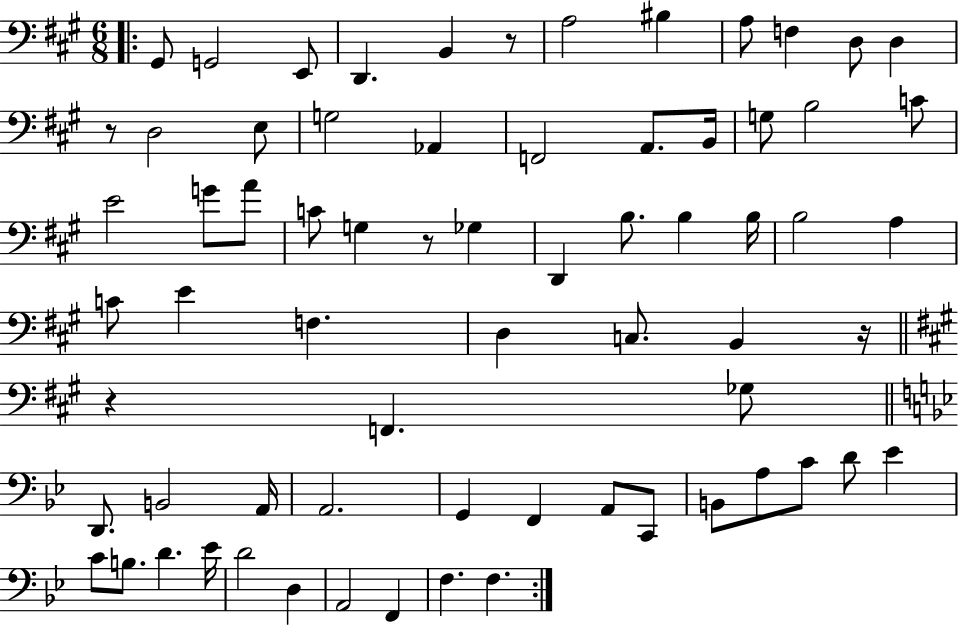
X:1
T:
M:6/8
L:1/8
K:A clef=bass
|: G,, =G,,4 E,, | D,,3 B,,2 z | A,4 ^B,2 | A, =F,2 D, D,2 |
z D,4 E, | =G,4 _A,,2 | =F,,4 A,,3/2 B,,/2 | =G, B,4 =C |
E4 =G A | =C =G,2 z _G,2 | D,,2 B,3/2 B,2 B,/2 | B,4 A,2 |
=C E2 =F,3 | D,2 =C,3/2 B,,2 z/2 ||
K:A clef=bass
z2 =F,,3 _G, ||
K:Bb clef=bass
D,,3/2 =B,,4 A,,/2 | A,,6 | G,,2 F,,2 A,, C,, | =B,, A, C D E2 |
C =B,3/2 D3 E/2 | D4 D,2 | A,,4 F,,2 | F,3 F,3 :|